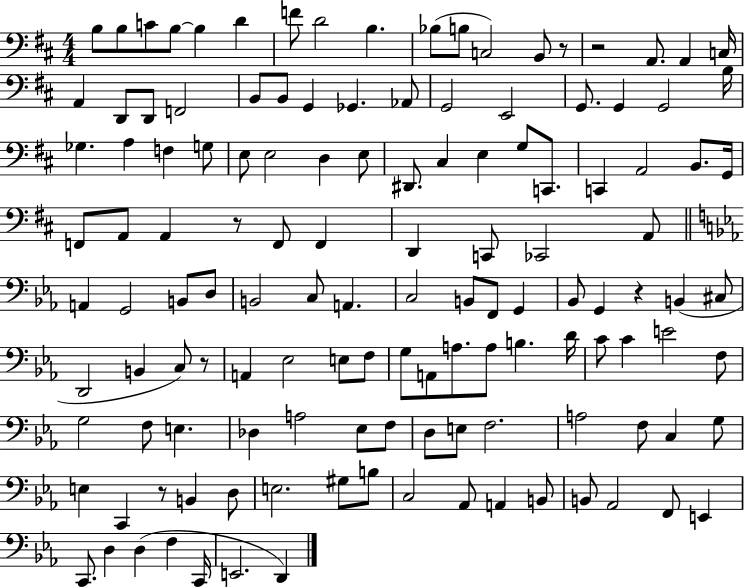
B3/e B3/e C4/e B3/e B3/q D4/q F4/e D4/h B3/q. Bb3/e B3/e C3/h B2/e R/e R/h A2/e. A2/q C3/s A2/q D2/e D2/e F2/h B2/e B2/e G2/q Gb2/q. Ab2/e G2/h E2/h G2/e. G2/q G2/h B3/s Gb3/q. A3/q F3/q G3/e E3/e E3/h D3/q E3/e D#2/e. C#3/q E3/q G3/e C2/e. C2/q A2/h B2/e. G2/s F2/e A2/e A2/q R/e F2/e F2/q D2/q C2/e Cb2/h A2/e A2/q G2/h B2/e D3/e B2/h C3/e A2/q. C3/h B2/e F2/e G2/q Bb2/e G2/q R/q B2/q C#3/e D2/h B2/q C3/e R/e A2/q Eb3/h E3/e F3/e G3/e A2/e A3/e. A3/e B3/q. D4/s C4/e C4/q E4/h F3/e G3/h F3/e E3/q. Db3/q A3/h Eb3/e F3/e D3/e E3/e F3/h. A3/h F3/e C3/q G3/e E3/q C2/q R/e B2/q D3/e E3/h. G#3/e B3/e C3/h Ab2/e A2/q B2/e B2/e Ab2/h F2/e E2/q C2/e. D3/q D3/q F3/q C2/s E2/h. D2/q